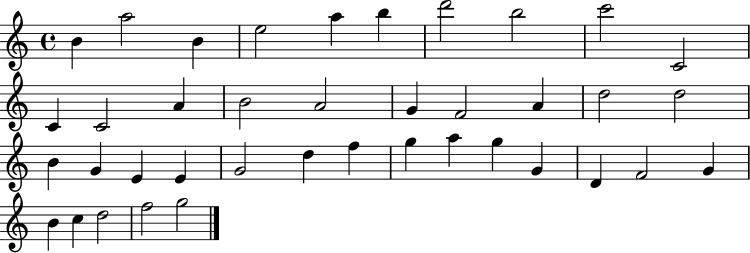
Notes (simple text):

B4/q A5/h B4/q E5/h A5/q B5/q D6/h B5/h C6/h C4/h C4/q C4/h A4/q B4/h A4/h G4/q F4/h A4/q D5/h D5/h B4/q G4/q E4/q E4/q G4/h D5/q F5/q G5/q A5/q G5/q G4/q D4/q F4/h G4/q B4/q C5/q D5/h F5/h G5/h